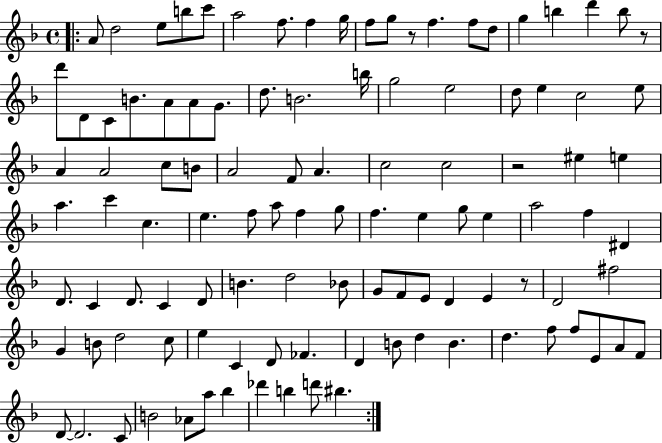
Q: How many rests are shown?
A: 4